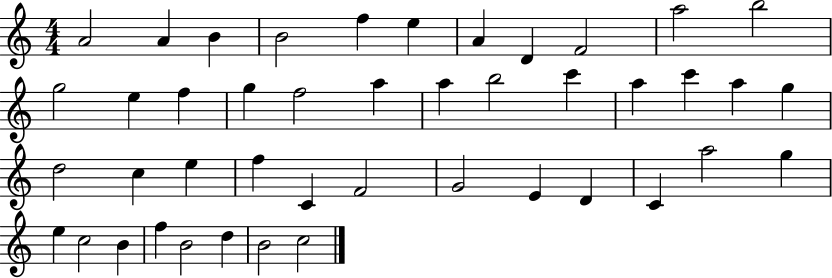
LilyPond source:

{
  \clef treble
  \numericTimeSignature
  \time 4/4
  \key c \major
  a'2 a'4 b'4 | b'2 f''4 e''4 | a'4 d'4 f'2 | a''2 b''2 | \break g''2 e''4 f''4 | g''4 f''2 a''4 | a''4 b''2 c'''4 | a''4 c'''4 a''4 g''4 | \break d''2 c''4 e''4 | f''4 c'4 f'2 | g'2 e'4 d'4 | c'4 a''2 g''4 | \break e''4 c''2 b'4 | f''4 b'2 d''4 | b'2 c''2 | \bar "|."
}